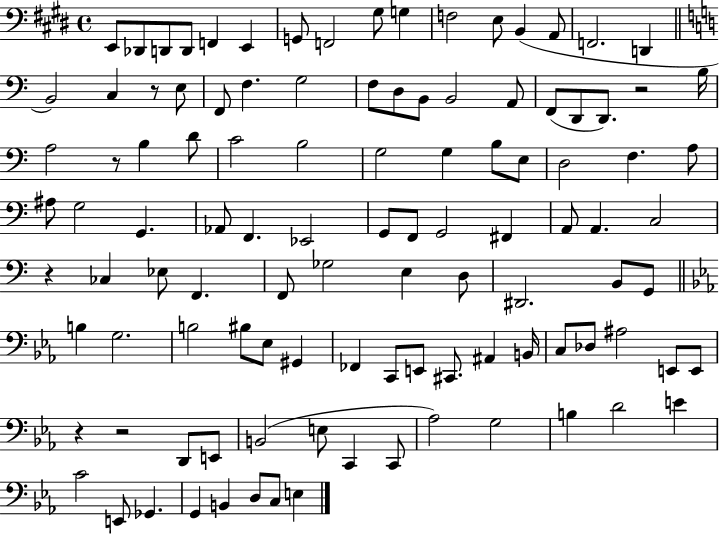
E2/e Db2/e D2/e D2/e F2/q E2/q G2/e F2/h G#3/e G3/q F3/h E3/e B2/q A2/e F2/h. D2/q B2/h C3/q R/e E3/e F2/e F3/q. G3/h F3/e D3/e B2/e B2/h A2/e F2/e D2/e D2/e. R/h B3/s A3/h R/e B3/q D4/e C4/h B3/h G3/h G3/q B3/e E3/e D3/h F3/q. A3/e A#3/e G3/h G2/q. Ab2/e F2/q. Eb2/h G2/e F2/e G2/h F#2/q A2/e A2/q. C3/h R/q Cb3/q Eb3/e F2/q. F2/e Gb3/h E3/q D3/e D#2/h. B2/e G2/e B3/q G3/h. B3/h B#3/e Eb3/e G#2/q Fb2/q C2/e E2/e C#2/e. A#2/q B2/s C3/e Db3/e A#3/h E2/e E2/e R/q R/h D2/e E2/e B2/h E3/e C2/q C2/e Ab3/h G3/h B3/q D4/h E4/q C4/h E2/e Gb2/q. G2/q B2/q D3/e C3/e E3/q